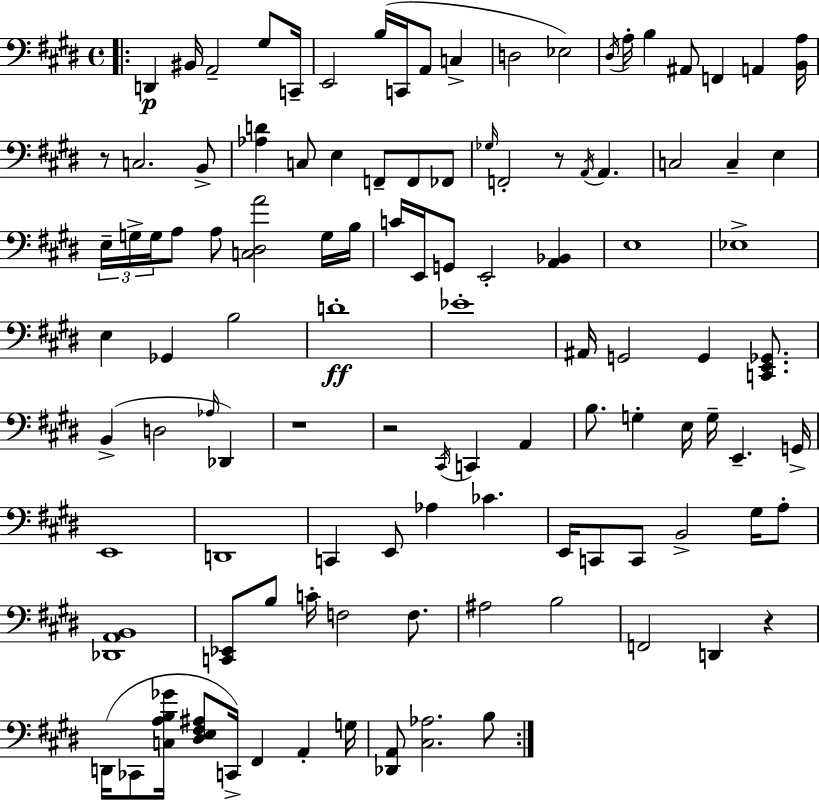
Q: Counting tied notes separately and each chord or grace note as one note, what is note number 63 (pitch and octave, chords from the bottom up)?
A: C#2